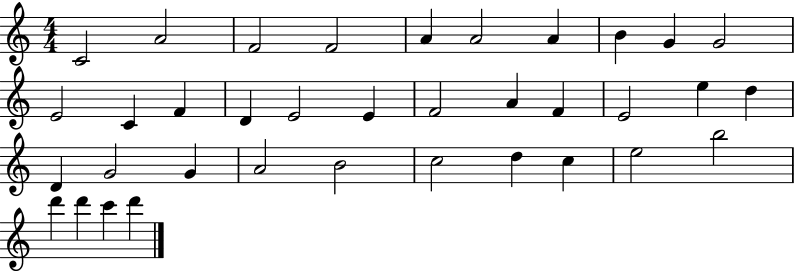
X:1
T:
M:4/4
L:1/8
K:C
C4 A4 | F4 F4 | A2 A4 A2 | B2 G2 G4 |
E4 C2 F2 | D2 E4 E2 | F4 A2 F2 | E4 e2 d2 |
D2 G4 G2 | A4 B4 | c4 d2 c2 | e4 b4 |
d'2 d'2 c'2 d'2 |]